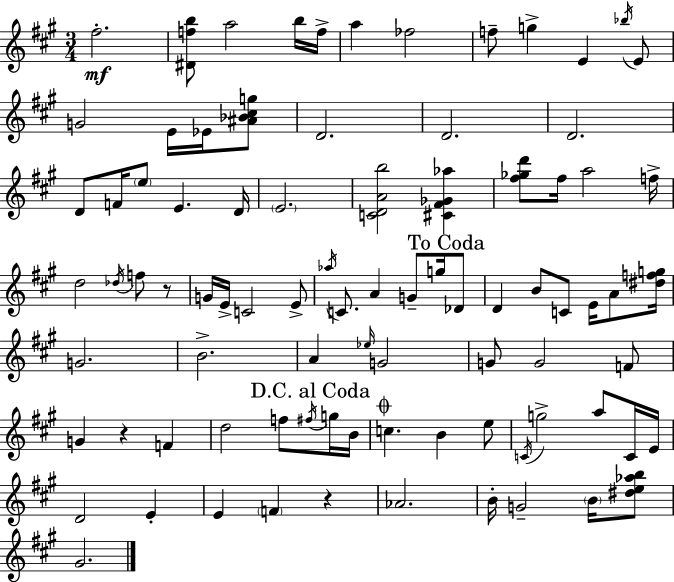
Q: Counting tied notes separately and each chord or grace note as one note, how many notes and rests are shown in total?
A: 86